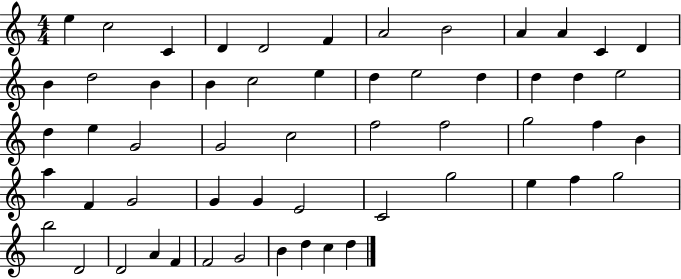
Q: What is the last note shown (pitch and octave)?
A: D5